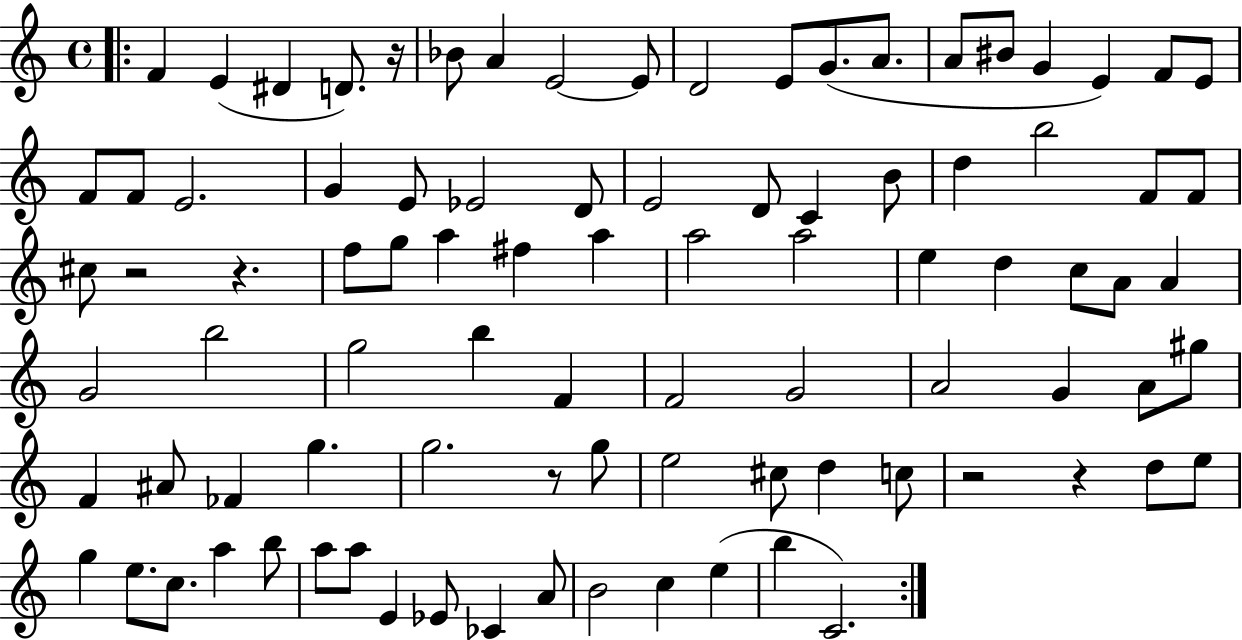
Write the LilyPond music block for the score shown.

{
  \clef treble
  \time 4/4
  \defaultTimeSignature
  \key c \major
  \repeat volta 2 { \bar ".|:" f'4 e'4( dis'4 d'8.) r16 | bes'8 a'4 e'2~ e'8 | d'2 e'8 g'8.( a'8. | a'8 bis'8 g'4 e'4) f'8 e'8 | \break f'8 f'8 e'2. | g'4 e'8 ees'2 d'8 | e'2 d'8 c'4 b'8 | d''4 b''2 f'8 f'8 | \break cis''8 r2 r4. | f''8 g''8 a''4 fis''4 a''4 | a''2 a''2 | e''4 d''4 c''8 a'8 a'4 | \break g'2 b''2 | g''2 b''4 f'4 | f'2 g'2 | a'2 g'4 a'8 gis''8 | \break f'4 ais'8 fes'4 g''4. | g''2. r8 g''8 | e''2 cis''8 d''4 c''8 | r2 r4 d''8 e''8 | \break g''4 e''8. c''8. a''4 b''8 | a''8 a''8 e'4 ees'8 ces'4 a'8 | b'2 c''4 e''4( | b''4 c'2.) | \break }
}